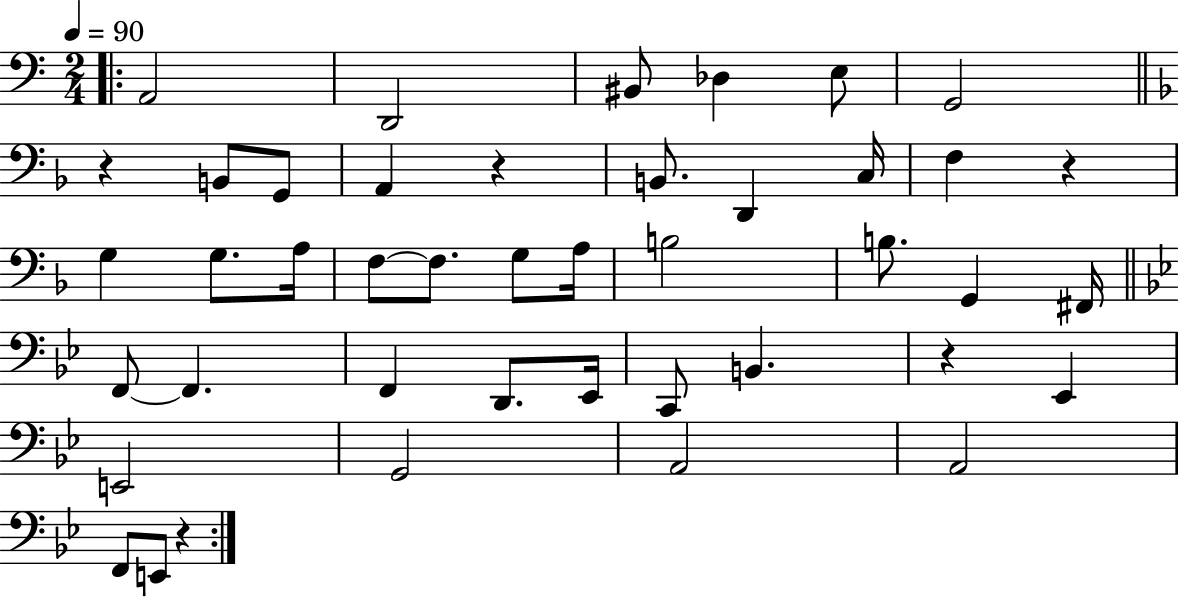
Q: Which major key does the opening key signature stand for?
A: C major